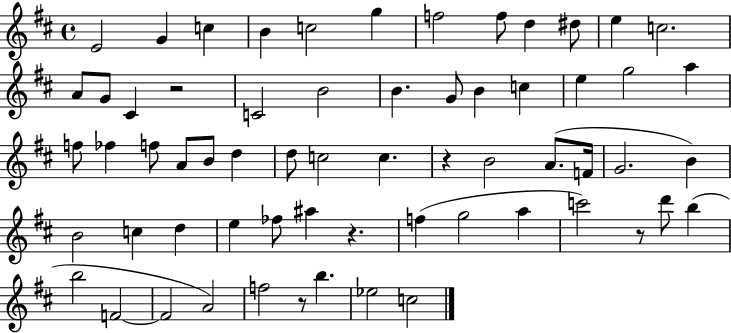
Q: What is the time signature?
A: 4/4